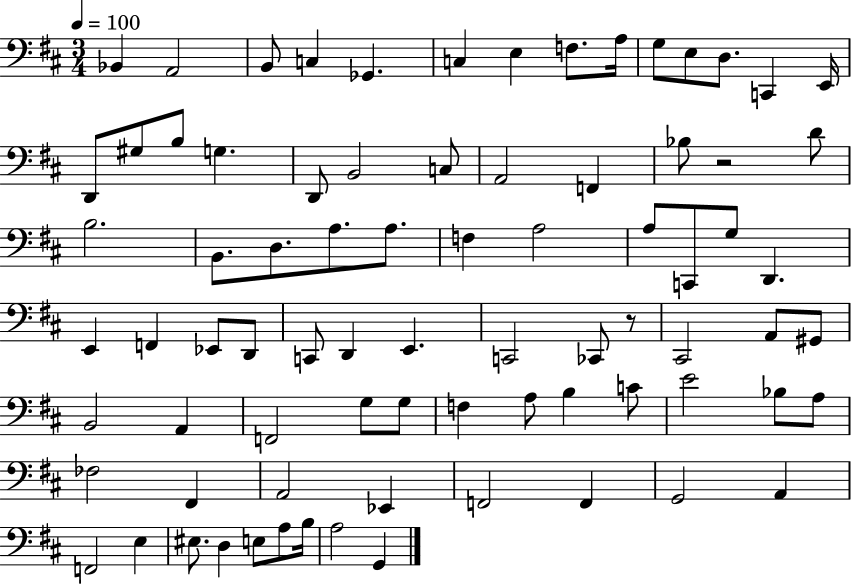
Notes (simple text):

Bb2/q A2/h B2/e C3/q Gb2/q. C3/q E3/q F3/e. A3/s G3/e E3/e D3/e. C2/q E2/s D2/e G#3/e B3/e G3/q. D2/e B2/h C3/e A2/h F2/q Bb3/e R/h D4/e B3/h. B2/e. D3/e. A3/e. A3/e. F3/q A3/h A3/e C2/e G3/e D2/q. E2/q F2/q Eb2/e D2/e C2/e D2/q E2/q. C2/h Cb2/e R/e C#2/h A2/e G#2/e B2/h A2/q F2/h G3/e G3/e F3/q A3/e B3/q C4/e E4/h Bb3/e A3/e Fb3/h F#2/q A2/h Eb2/q F2/h F2/q G2/h A2/q F2/h E3/q E#3/e. D3/q E3/e A3/e B3/s A3/h G2/q